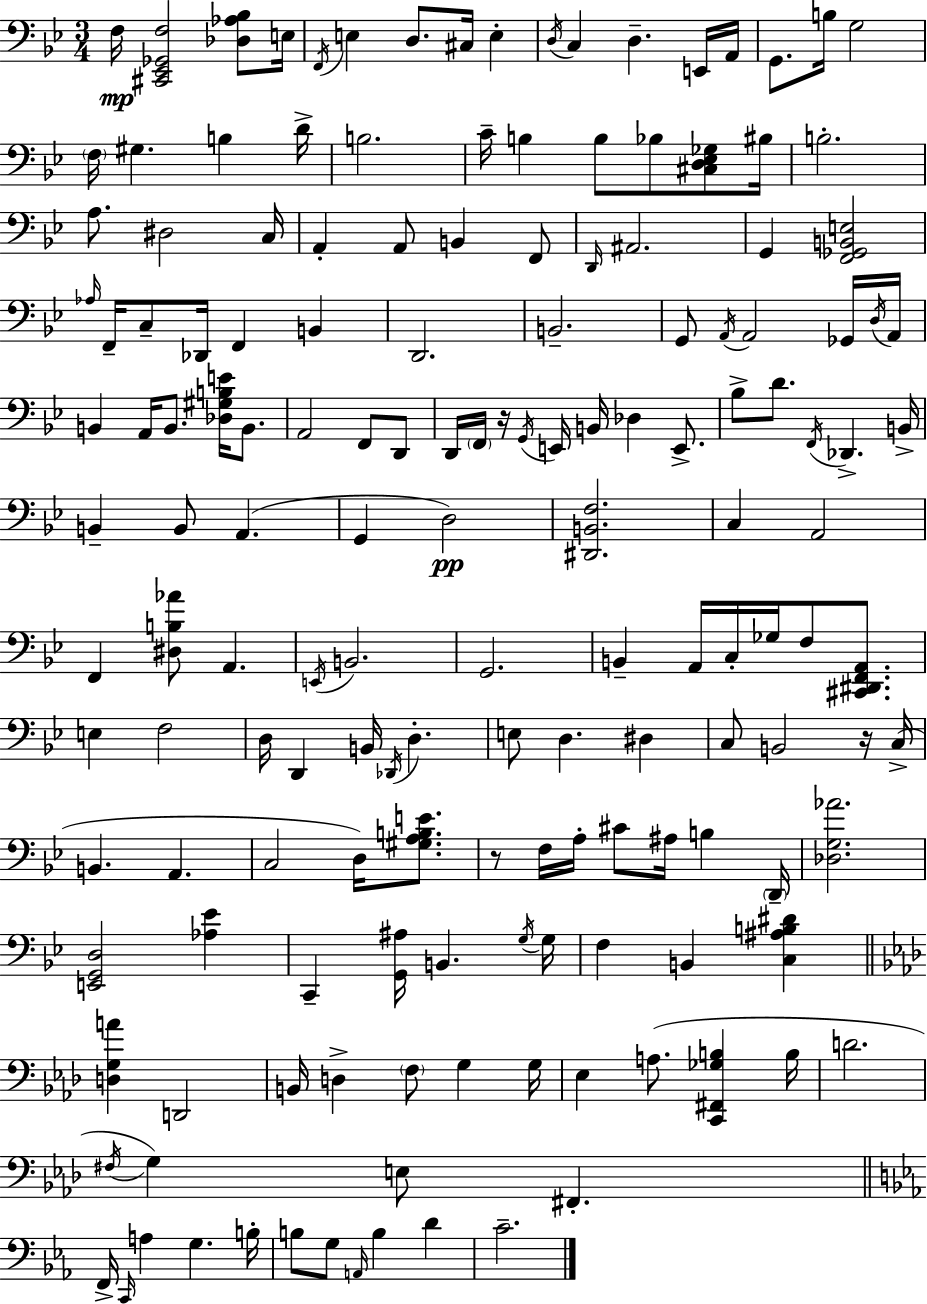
X:1
T:
M:3/4
L:1/8
K:Gm clef=bass
!mp!F,/2 [^C,,E,,_G,,F,]4 [_D,_A,B,] =E,/2 | {/F,,/2} =E,2 D,3/2 ^C,/2 .=E,2 | {/D,/2} C,2 !tenuto!D,3 =E,,/2 A,,/2 | G,,3/2 =B,/2 G,4 |
F,/2 ^G,3 =B,2 !accent!D/2 | =B,6 | !tenuto!C/2 =B,2 =B, _B, [^C,D,E,_G,] ^B,/2 | .=B,6 |
A,3/2 ^D,4 C,/2 | .A,,2 A,, =B,,2 F,, | {D,,/2} ^A,,6 | G,,2 [F,,_G,,=B,,=E,]4 |
{_A,/2} !tenuto!F,,/2 !tenuto!C, _D,,/2 F,,2 =B,,2 | D,,6 | !tenuto!=B,,6 | G,, {/A,,/2} A,,4 _G,,/2 {/D,/2} A,,/2 |
=B,,2 A,,/2 =B,,3/2 [_D,^G,=B,=E]/2 =B,,3/2 | A,,4 F,, D,, | D,,/2 F,,/2 z/2 {/G,,/2} =E,,/2 =B,,/2 _D,2 !accent!=E,,3/2 | !accent!B, D3/2 {/F,,/2} !accent!_D,,3 !accent!=B,,/2 |
!tenuto!=B,,2 =B,, (A,,3 | G,,2 !pp!D,4) | [^D,,=B,,F,]6 | C,2 A,,4 |
F,,2 [^D,=B,_A] =A,,3 | {/=E,,/2} =B,,6 | G,,6 | !tenuto!=B,,2 A,,/2 .C,/2 _G,/2 F, [^C,,^D,,F,,A,,]3/2 |
=E,2 F,4 | D,/2 D,,2 =B,,/2 {/_D,,/2} .=D,3 | =E, D,3 ^D,2 | C, =B,,4 z/2 (!accent!C,/2 |
=B,,3 A,,3 | C,4 D,/2) [^G,A,=B,=E]3/2 | z F,/2 .A,/2 ^C ^A,/2 =B,2 !tenuto!D,,/2 | [_D,G,_A]6 |
[=E,,G,,D,]4 [_A,_E]2 | !tenuto!C,,2 [G,,^A,]/2 =B,,3 {/G,/2} G,/2 | F,2 =B,,2 [C,^A,=B,^D]2 ||
K:Ab clef=bass
[=D,G,=A]2 =D,,4 | =B,,/2 !accent!=D,2 F, G,2 G,/2 | E,2 (=A,3/2 [C,,^F,,_G,=B,]2 =B,/2 | =D6 |
{/^F,/2} G,2) =E, .^F,,3 ||
K:Eb clef=bass
!accent!F,,/2 {C,,/2} =A,2 G,3 .=B,/2 | =B, G, {=A,,/2} =B,2 D2 | !tenuto!C6 |]